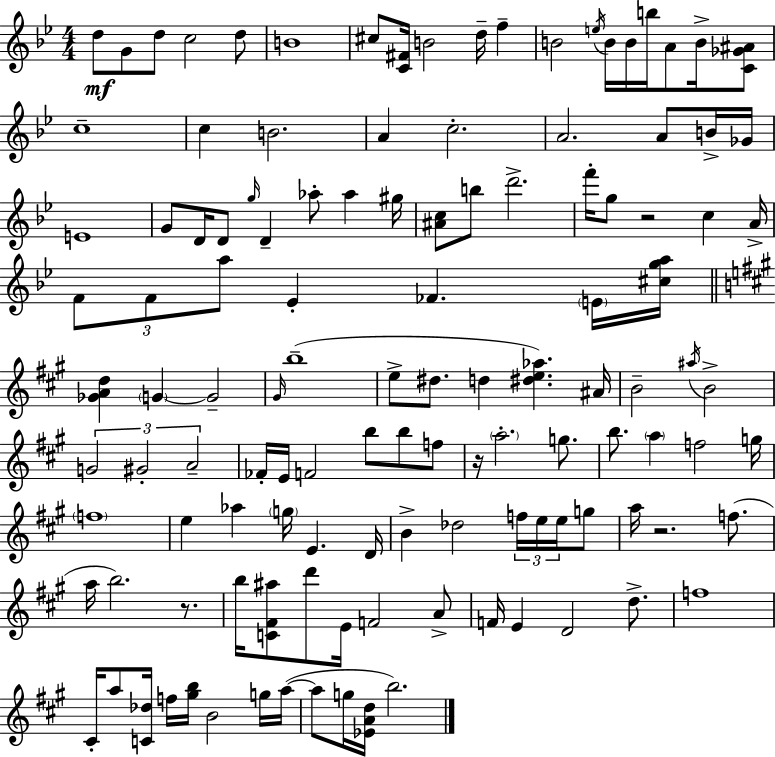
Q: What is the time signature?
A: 4/4